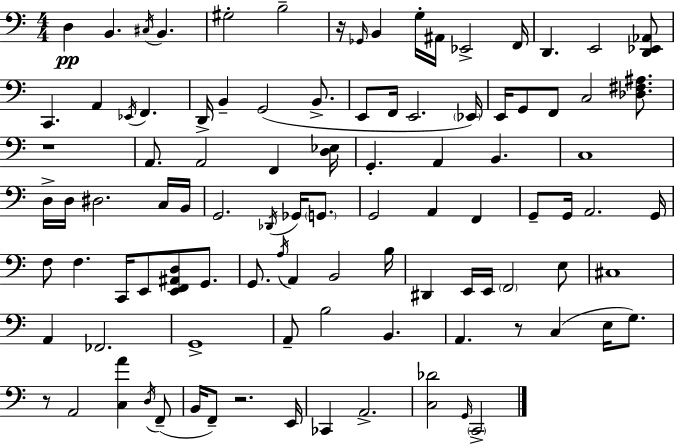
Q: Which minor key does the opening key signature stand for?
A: A minor